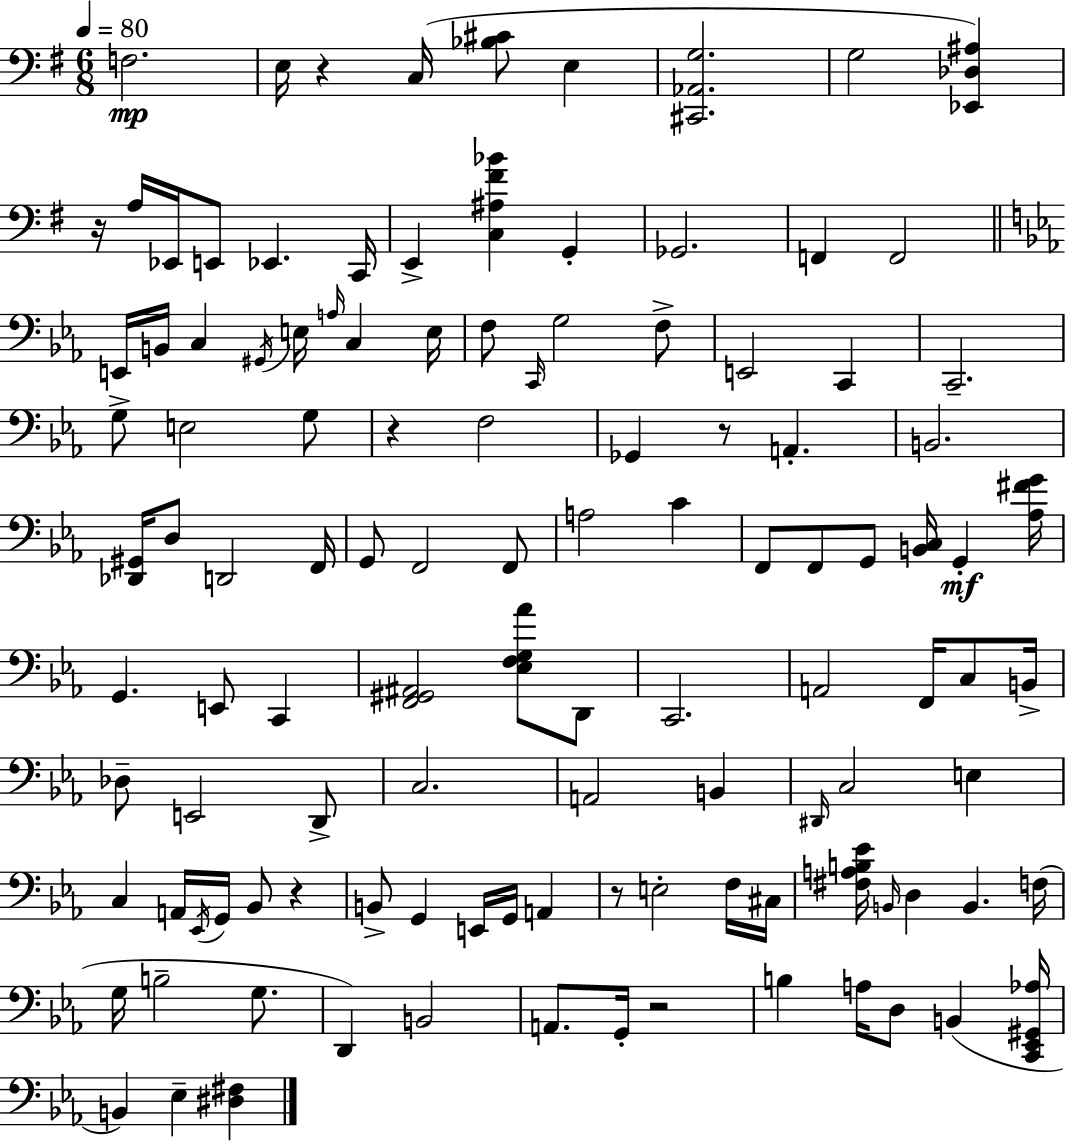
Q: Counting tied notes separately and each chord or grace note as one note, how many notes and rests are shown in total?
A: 116